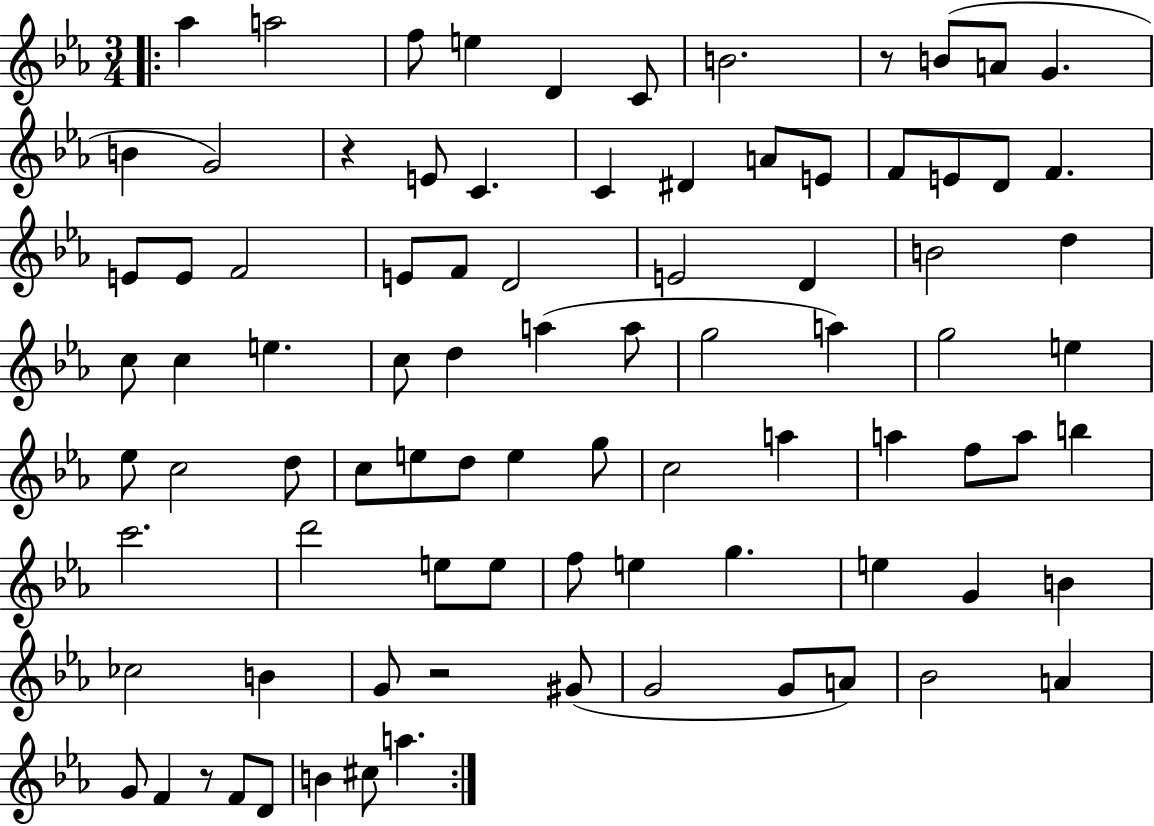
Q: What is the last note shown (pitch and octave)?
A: A5